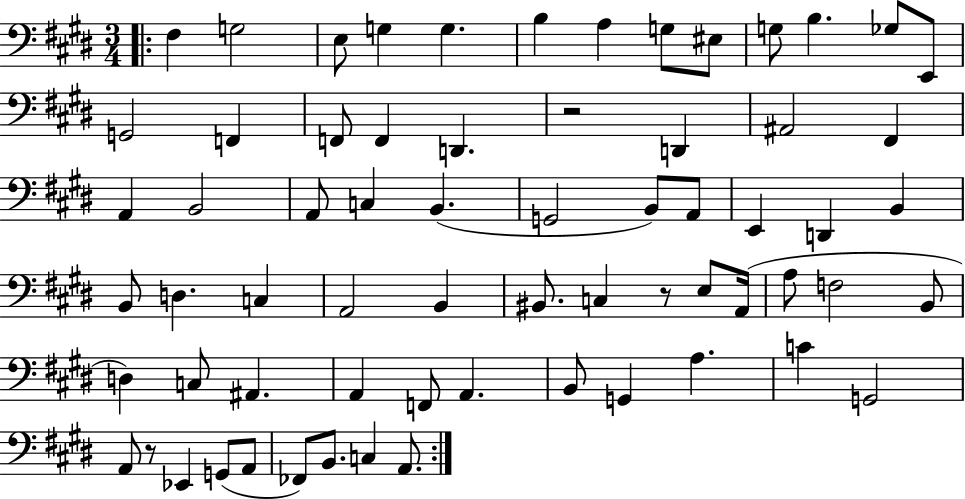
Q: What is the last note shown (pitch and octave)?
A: A2